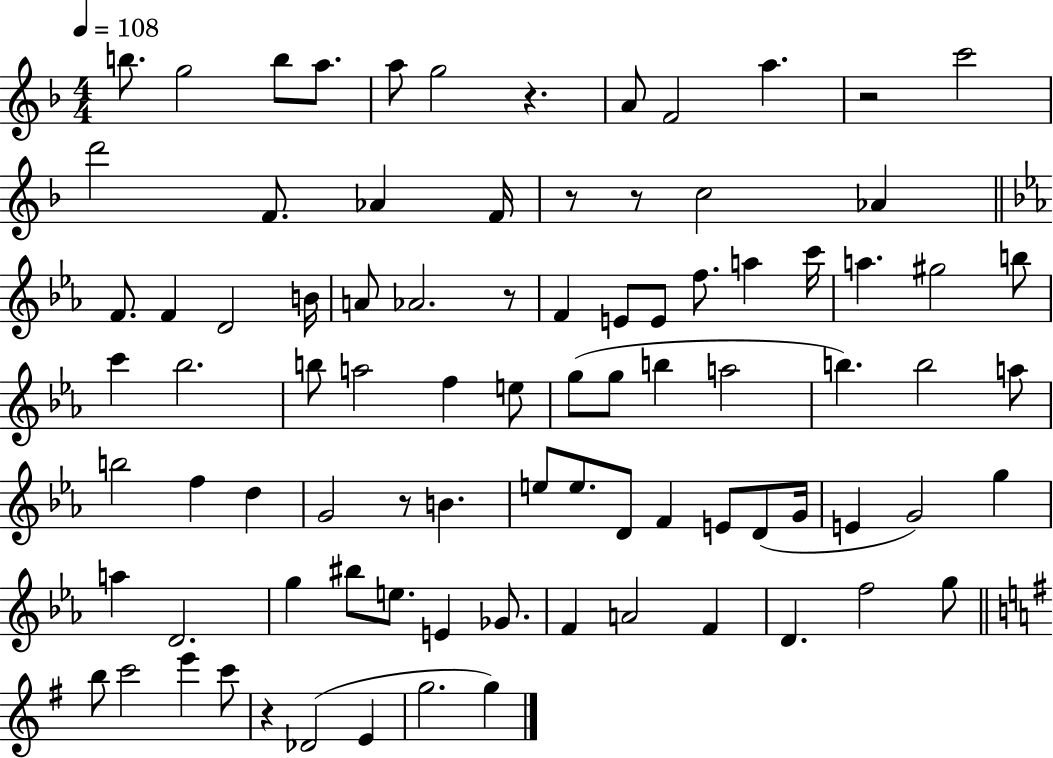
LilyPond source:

{
  \clef treble
  \numericTimeSignature
  \time 4/4
  \key f \major
  \tempo 4 = 108
  b''8. g''2 b''8 a''8. | a''8 g''2 r4. | a'8 f'2 a''4. | r2 c'''2 | \break d'''2 f'8. aes'4 f'16 | r8 r8 c''2 aes'4 | \bar "||" \break \key c \minor f'8. f'4 d'2 b'16 | a'8 aes'2. r8 | f'4 e'8 e'8 f''8. a''4 c'''16 | a''4. gis''2 b''8 | \break c'''4 bes''2. | b''8 a''2 f''4 e''8 | g''8( g''8 b''4 a''2 | b''4.) b''2 a''8 | \break b''2 f''4 d''4 | g'2 r8 b'4. | e''8 e''8. d'8 f'4 e'8 d'8( g'16 | e'4 g'2) g''4 | \break a''4 d'2. | g''4 bis''8 e''8. e'4 ges'8. | f'4 a'2 f'4 | d'4. f''2 g''8 | \break \bar "||" \break \key g \major b''8 c'''2 e'''4 c'''8 | r4 des'2( e'4 | g''2. g''4) | \bar "|."
}